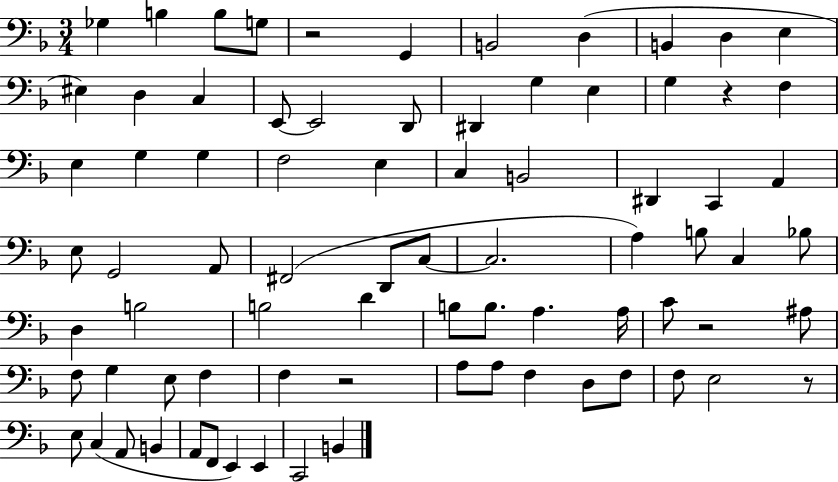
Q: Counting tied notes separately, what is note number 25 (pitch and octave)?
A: F3